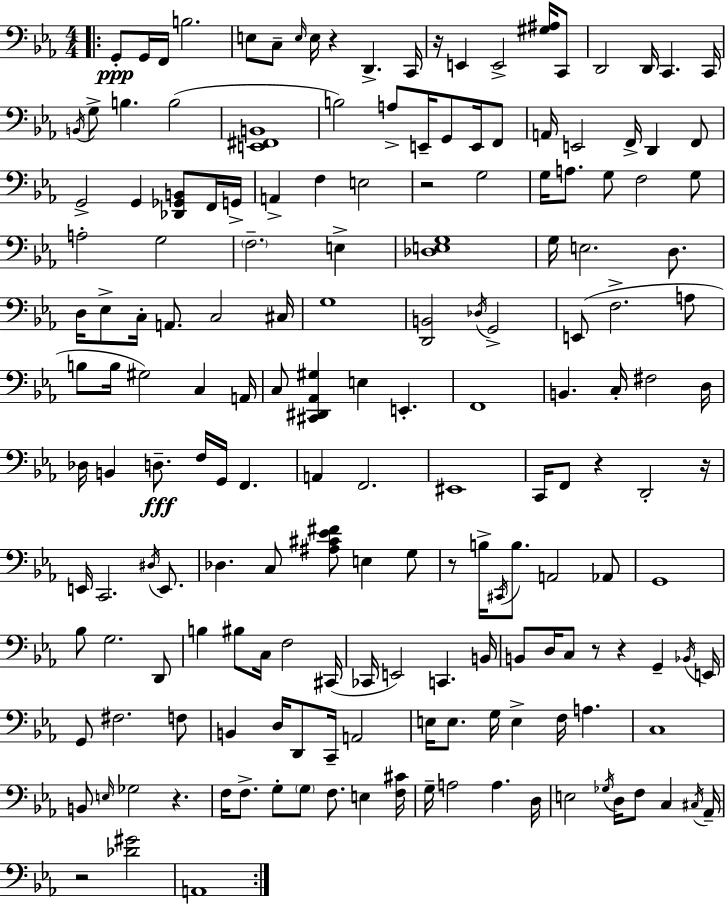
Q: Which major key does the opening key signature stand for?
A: Eb major